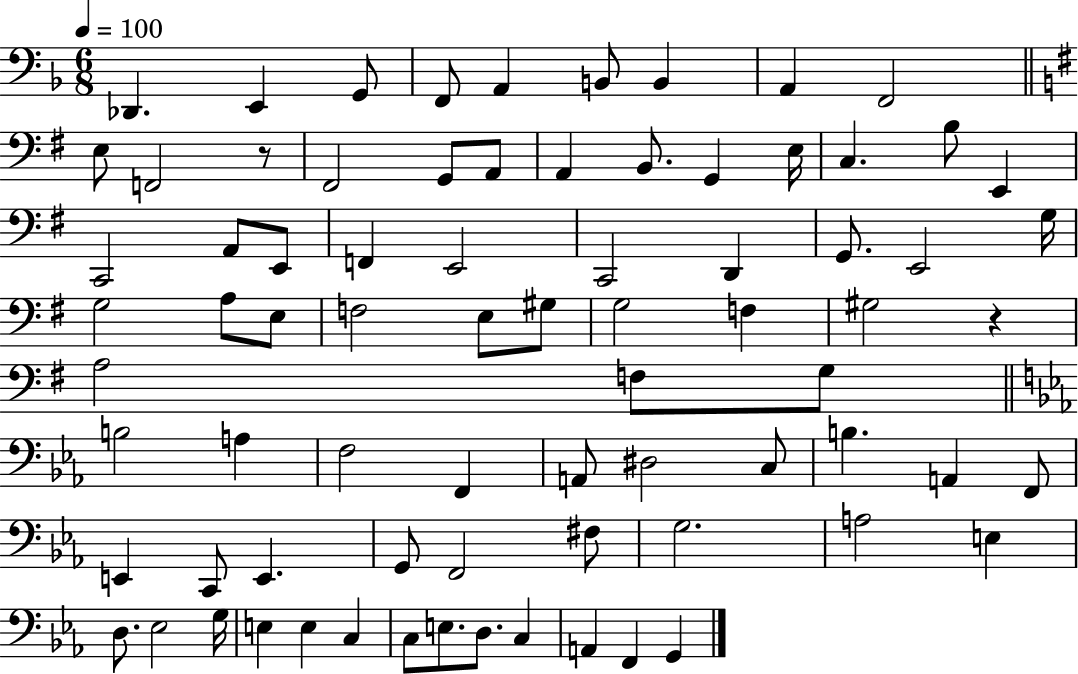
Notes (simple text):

Db2/q. E2/q G2/e F2/e A2/q B2/e B2/q A2/q F2/h E3/e F2/h R/e F#2/h G2/e A2/e A2/q B2/e. G2/q E3/s C3/q. B3/e E2/q C2/h A2/e E2/e F2/q E2/h C2/h D2/q G2/e. E2/h G3/s G3/h A3/e E3/e F3/h E3/e G#3/e G3/h F3/q G#3/h R/q A3/h F3/e G3/e B3/h A3/q F3/h F2/q A2/e D#3/h C3/e B3/q. A2/q F2/e E2/q C2/e E2/q. G2/e F2/h F#3/e G3/h. A3/h E3/q D3/e. Eb3/h G3/s E3/q E3/q C3/q C3/e E3/e. D3/e. C3/q A2/q F2/q G2/q